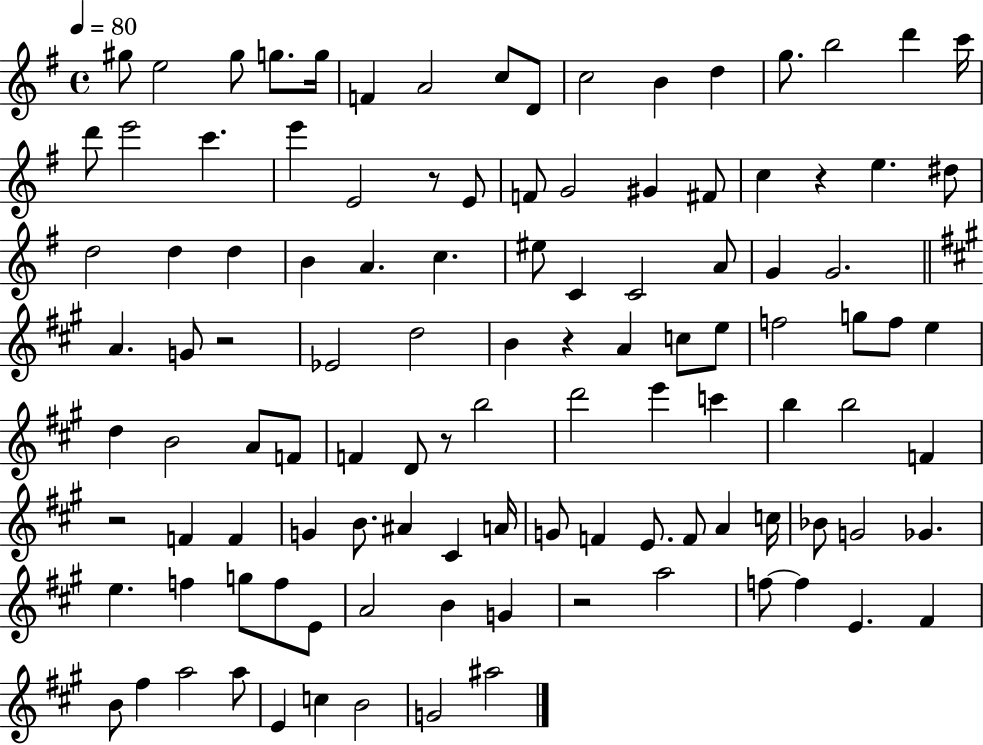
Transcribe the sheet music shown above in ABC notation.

X:1
T:
M:C
L:1/8
Q:1/4=80
K:G
^g e4 ^g =g3/2 =g/2 | =F2 A4 c D | c4 B2 d2 | g3/2 b4 d'2 c'/2 |
d' e'4 c'3 | e'2 E4 z E | =F G4 ^G2 ^F | c2 z2 e3 ^d |
d4 d2 d2 | B2 A3 c3 | ^e C2 C4 A | G2 G6 ||
K:A
A3 =G z4 | _E4 d4 | B2 z2 A2 =c e | =f4 =g =f e2 |
d2 B4 A =F | =F2 D z b4 | d'4 e'2 =c'2 | b2 b4 =F2 |
z4 =F2 =F2 | =G2 B3/2 ^A2 C2 =A/2 | =G =F2 E3/2 =F A2 =c/2 | _B =G4 _G3 |
e3 =f2 =g =f E | A4 B2 =G2 | z4 a4 | =f- =f2 E3 ^F2 |
B f2 a4 a | E2 =c2 B4 | =G4 ^a4 |]